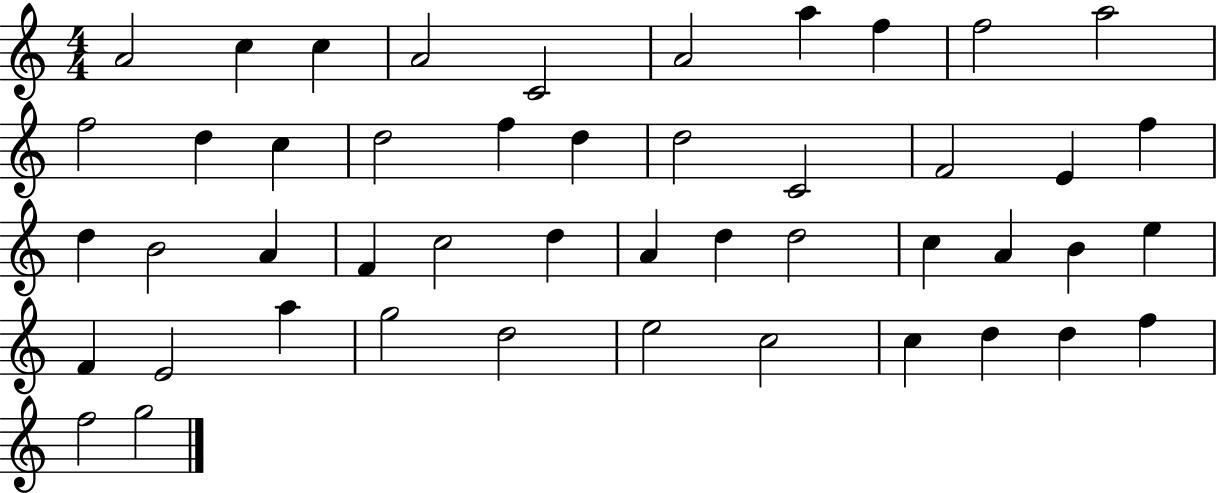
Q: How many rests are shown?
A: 0